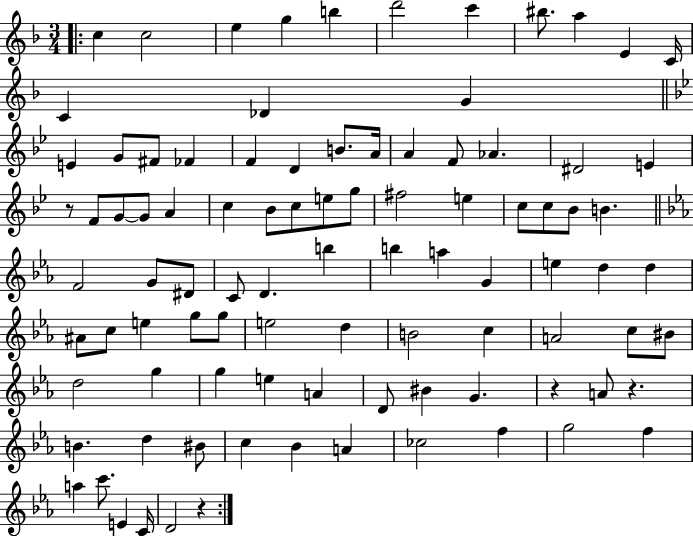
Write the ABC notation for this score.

X:1
T:
M:3/4
L:1/8
K:F
|: c2 c4 | e2 g2 =b2 | d'4 c'2 | ^b3/2 a2 E2 C/2 |
C2 _D2 G2 ||
K:Bb
=E2 G ^F _F2 | F2 D2 =B3/2 A/2 | A2 F _A3 | ^D4 =E2 |
z F G- G A2 | c2 B c =e g | ^f4 =e2 | c c B =B3 ||
K:Cm
F4 G ^D | C D3 =b2 | =b2 =a2 G2 | =e2 d2 d2 |
^A c =e2 g g | =e4 d2 | =B4 c2 | =A4 c ^B |
d4 g2 | g2 =e2 =A2 | D ^B2 G3 | z2 =A z3 |
=B3 d2 ^B | c2 B2 =A2 | _c4 f2 | g4 f2 |
=a2 c'3/2 =E2 C/2 | D4 z2 :|